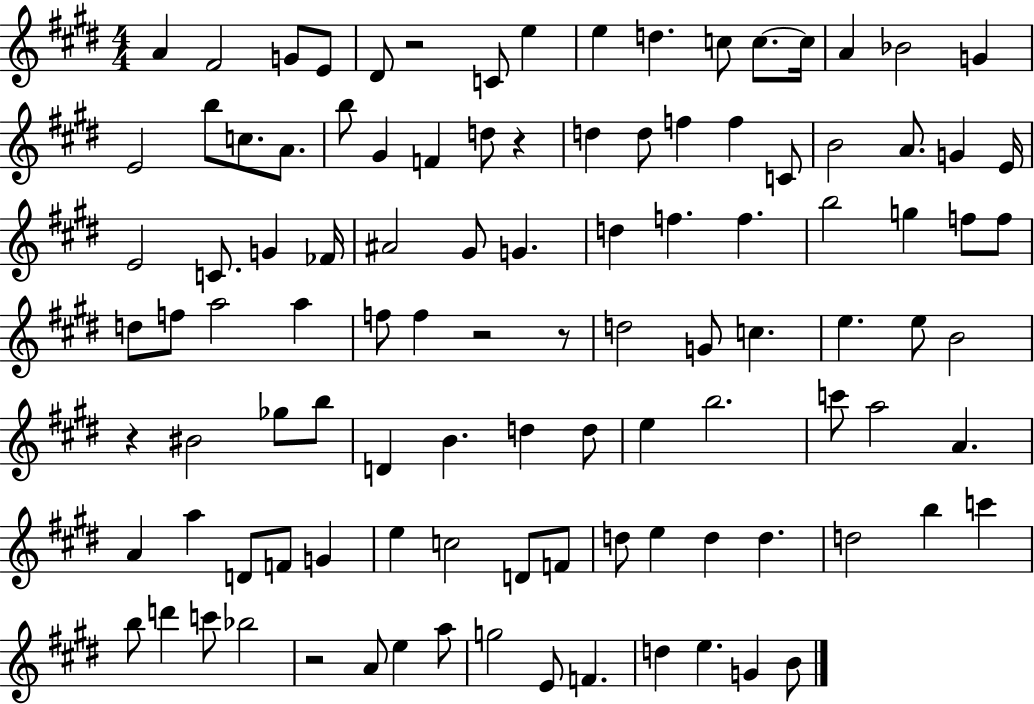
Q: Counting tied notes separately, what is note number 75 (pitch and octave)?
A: G4